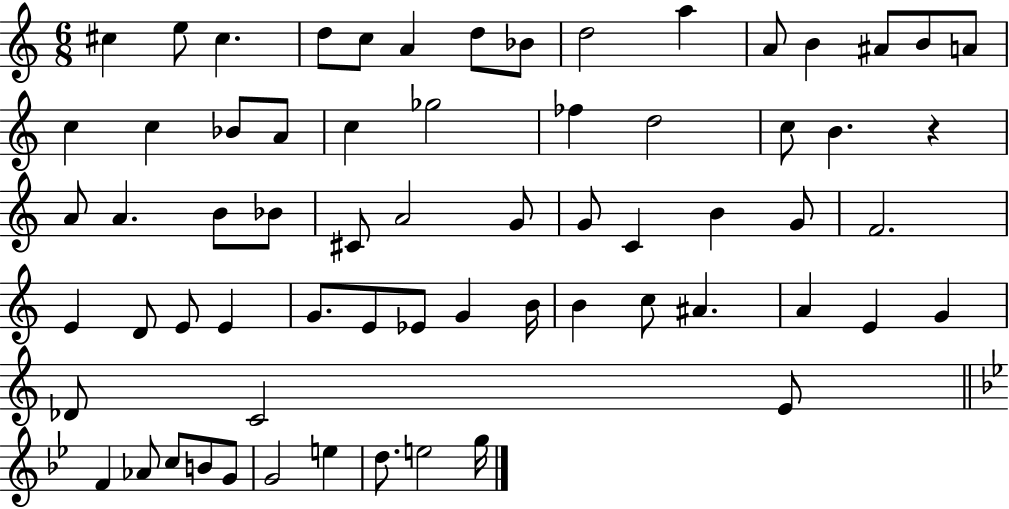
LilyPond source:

{
  \clef treble
  \numericTimeSignature
  \time 6/8
  \key c \major
  cis''4 e''8 cis''4. | d''8 c''8 a'4 d''8 bes'8 | d''2 a''4 | a'8 b'4 ais'8 b'8 a'8 | \break c''4 c''4 bes'8 a'8 | c''4 ges''2 | fes''4 d''2 | c''8 b'4. r4 | \break a'8 a'4. b'8 bes'8 | cis'8 a'2 g'8 | g'8 c'4 b'4 g'8 | f'2. | \break e'4 d'8 e'8 e'4 | g'8. e'8 ees'8 g'4 b'16 | b'4 c''8 ais'4. | a'4 e'4 g'4 | \break des'8 c'2 e'8 | \bar "||" \break \key bes \major f'4 aes'8 c''8 b'8 g'8 | g'2 e''4 | d''8. e''2 g''16 | \bar "|."
}